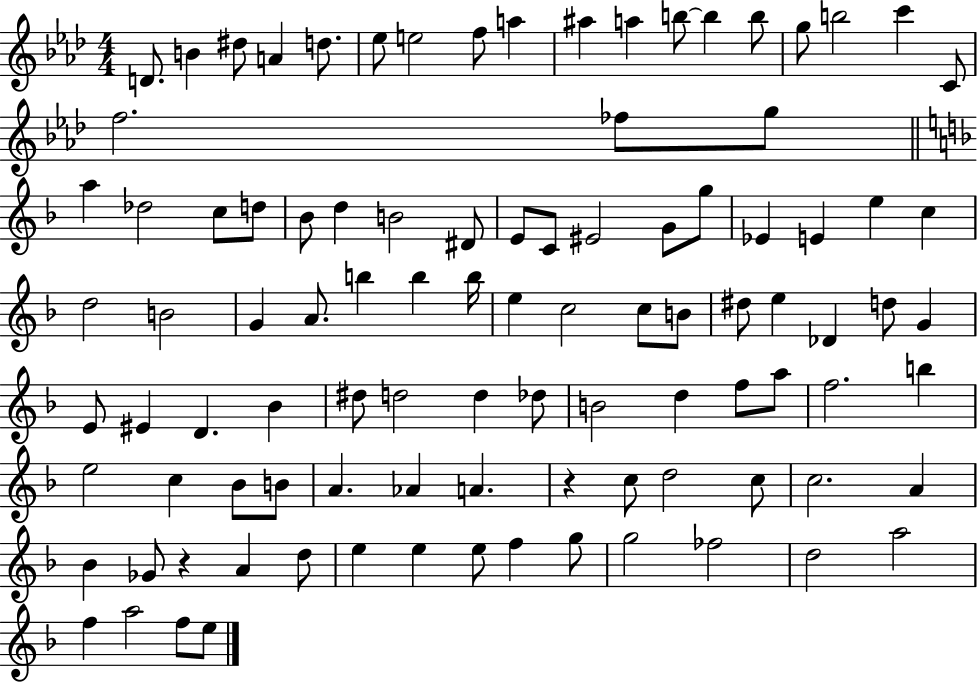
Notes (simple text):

D4/e. B4/q D#5/e A4/q D5/e. Eb5/e E5/h F5/e A5/q A#5/q A5/q B5/e B5/q B5/e G5/e B5/h C6/q C4/e F5/h. Fb5/e G5/e A5/q Db5/h C5/e D5/e Bb4/e D5/q B4/h D#4/e E4/e C4/e E#4/h G4/e G5/e Eb4/q E4/q E5/q C5/q D5/h B4/h G4/q A4/e. B5/q B5/q B5/s E5/q C5/h C5/e B4/e D#5/e E5/q Db4/q D5/e G4/q E4/e E#4/q D4/q. Bb4/q D#5/e D5/h D5/q Db5/e B4/h D5/q F5/e A5/e F5/h. B5/q E5/h C5/q Bb4/e B4/e A4/q. Ab4/q A4/q. R/q C5/e D5/h C5/e C5/h. A4/q Bb4/q Gb4/e R/q A4/q D5/e E5/q E5/q E5/e F5/q G5/e G5/h Fb5/h D5/h A5/h F5/q A5/h F5/e E5/e